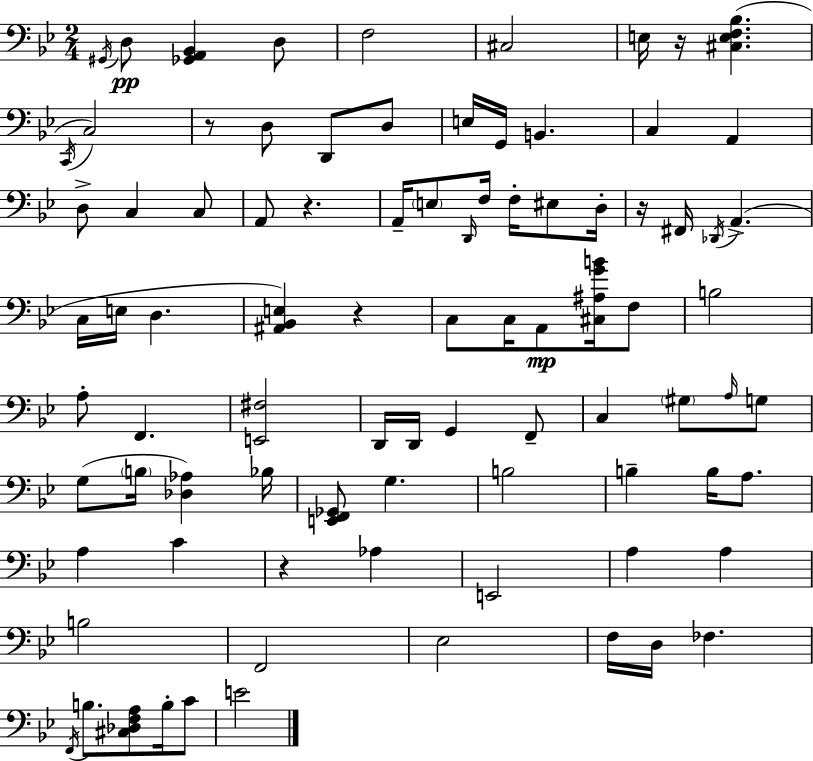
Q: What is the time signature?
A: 2/4